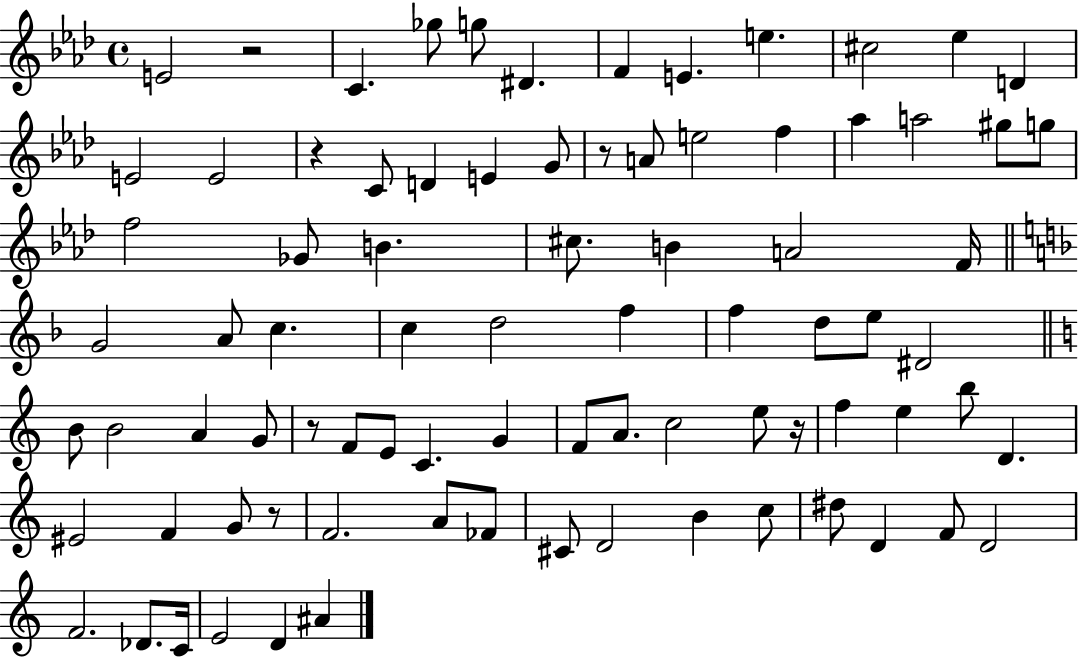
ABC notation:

X:1
T:
M:C
L:1/8
K:Ab
=E4 z4 | C3 _g =g ^D3 | F2 =E3 =e3 | ^c4 e2 =D2 |
=E4 =E4 | z2 C =D2 =E2 G | z =A =e4 f2 | a2 =a4 ^g =g |
f4 _G =B3 | ^c3/2 =B2 =A4 F/2 ||
K:F
G4 A c3 | c2 d4 f2 | f2 d e ^D4 ||
K:Am
B B4 A2 G | z F E C3 G2 | F A3/2 c4 e z/2 | f2 e2 b D3 |
^E4 F2 G z | F6 A _F | ^C D4 B2 =c | ^d =D2 F =D4 |
F6 _D3/2 C/2 | E4 D2 ^A2 |]